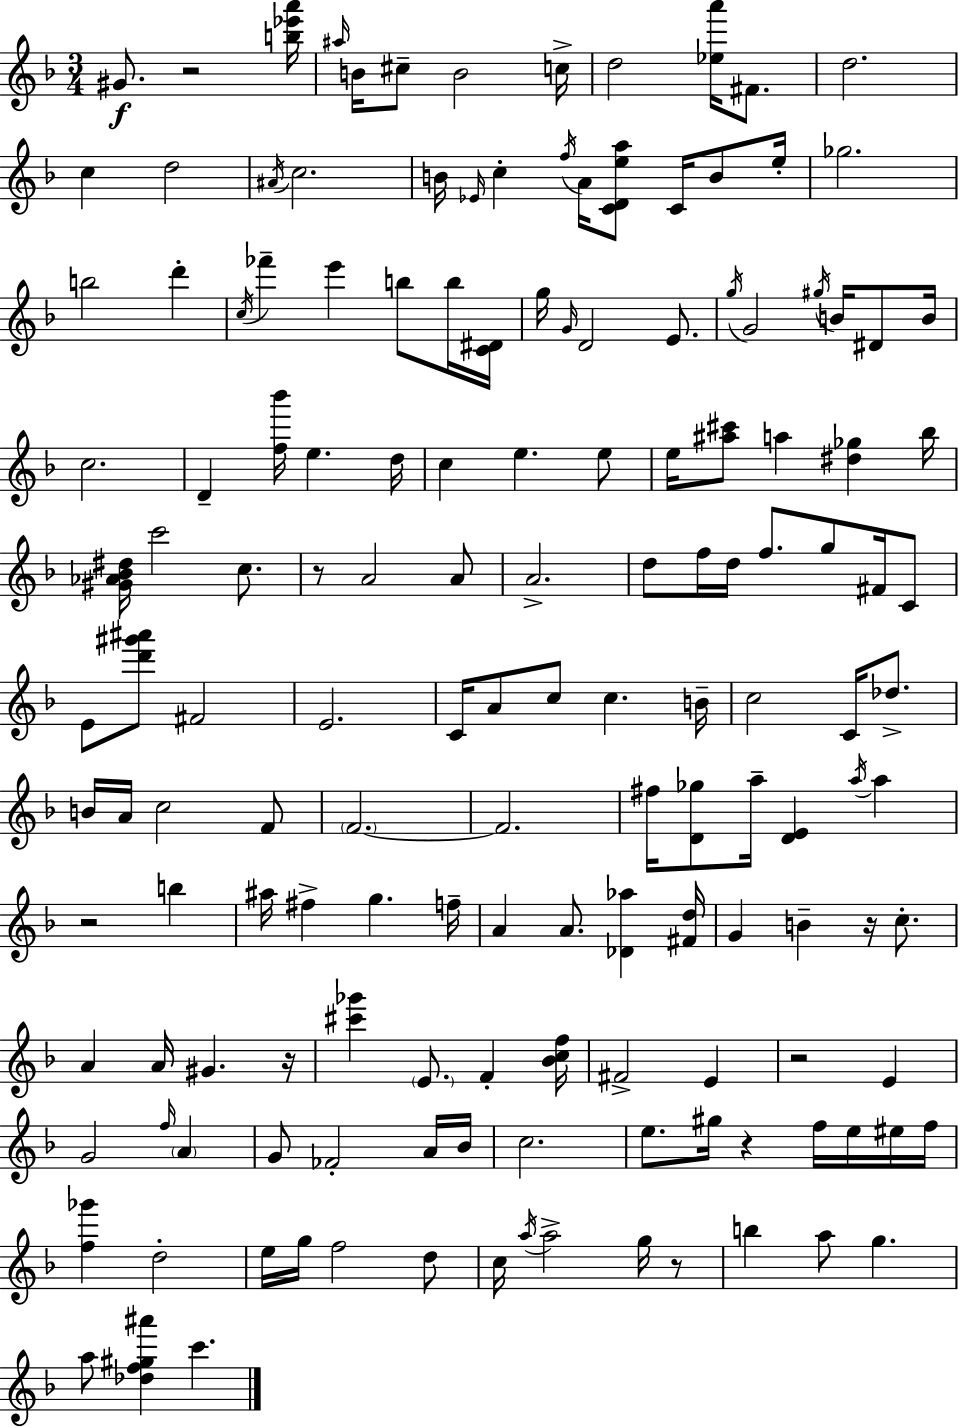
G#4/e. R/h [B5,Eb6,A6]/s {A#5/s} B4/s C#5/e B4/h C5/s D5/h [Eb5,A6]/s F#4/e. D5/h. C5/q D5/h {A#4/s} C5/h. B4/s {Eb4/s} C5/q {F5/s} A4/s [C4,D4,E5,A5]/e C4/s B4/e E5/s Gb5/h. B5/h D6/q {C5/s} Fb6/q E6/q B5/e B5/s [C4,D#4]/s G5/s {G4/s} D4/h E4/e. {G5/s} G4/h {G#5/s} B4/s D#4/e B4/s C5/h. D4/q [F5,Bb6]/s E5/q. D5/s C5/q E5/q. E5/e E5/s [A#5,C#6]/e A5/q [D#5,Gb5]/q Bb5/s [G#4,Ab4,Bb4,D#5]/s C6/h C5/e. R/e A4/h A4/e A4/h. D5/e F5/s D5/s F5/e. G5/e F#4/s C4/e E4/e [D6,G#6,A#6]/e F#4/h E4/h. C4/s A4/e C5/e C5/q. B4/s C5/h C4/s Db5/e. B4/s A4/s C5/h F4/e F4/h. F4/h. F#5/s [D4,Gb5]/e A5/s [D4,E4]/q {A5/s} A5/q R/h B5/q A#5/s F#5/q G5/q. F5/s A4/q A4/e. [Db4,Ab5]/q [F#4,D5]/s G4/q B4/q R/s C5/e. A4/q A4/s G#4/q. R/s [C#6,Gb6]/q E4/e. F4/q [Bb4,C5,F5]/s F#4/h E4/q R/h E4/q G4/h {F5/s} A4/q G4/e Fb4/h A4/s Bb4/s C5/h. E5/e. G#5/s R/q F5/s E5/s E#5/s F5/s [F5,Gb6]/q D5/h E5/s G5/s F5/h D5/e C5/s {A5/s} A5/h G5/s R/e B5/q A5/e G5/q. A5/e [Db5,F5,G#5,A#6]/q C6/q.